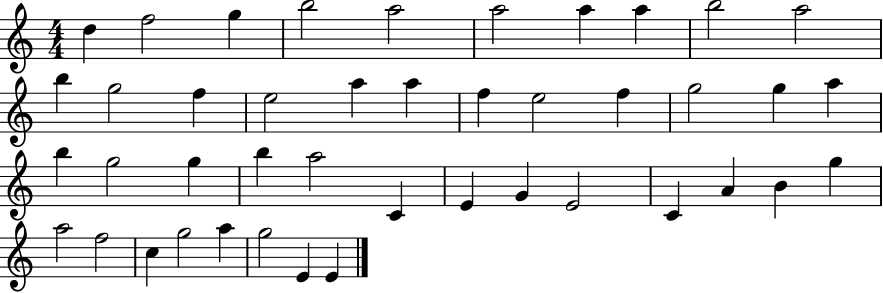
{
  \clef treble
  \numericTimeSignature
  \time 4/4
  \key c \major
  d''4 f''2 g''4 | b''2 a''2 | a''2 a''4 a''4 | b''2 a''2 | \break b''4 g''2 f''4 | e''2 a''4 a''4 | f''4 e''2 f''4 | g''2 g''4 a''4 | \break b''4 g''2 g''4 | b''4 a''2 c'4 | e'4 g'4 e'2 | c'4 a'4 b'4 g''4 | \break a''2 f''2 | c''4 g''2 a''4 | g''2 e'4 e'4 | \bar "|."
}